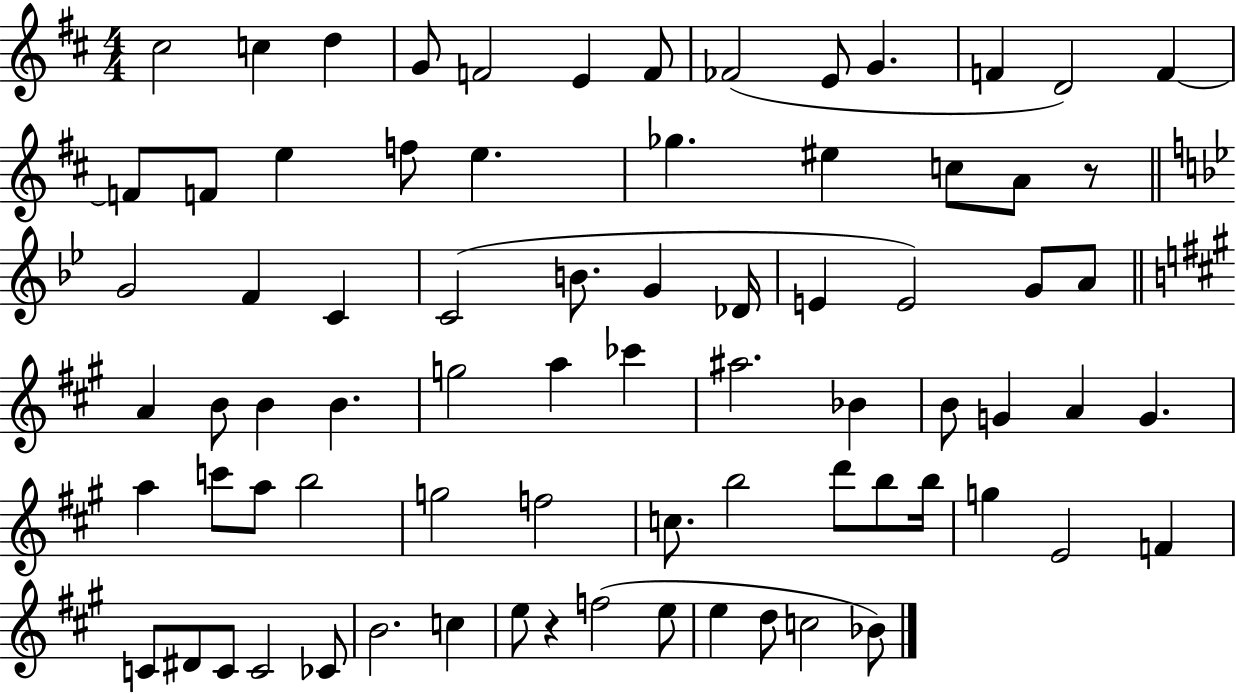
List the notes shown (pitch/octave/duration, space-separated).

C#5/h C5/q D5/q G4/e F4/h E4/q F4/e Fb4/h E4/e G4/q. F4/q D4/h F4/q F4/e F4/e E5/q F5/e E5/q. Gb5/q. E#5/q C5/e A4/e R/e G4/h F4/q C4/q C4/h B4/e. G4/q Db4/s E4/q E4/h G4/e A4/e A4/q B4/e B4/q B4/q. G5/h A5/q Cb6/q A#5/h. Bb4/q B4/e G4/q A4/q G4/q. A5/q C6/e A5/e B5/h G5/h F5/h C5/e. B5/h D6/e B5/e B5/s G5/q E4/h F4/q C4/e D#4/e C4/e C4/h Cb4/e B4/h. C5/q E5/e R/q F5/h E5/e E5/q D5/e C5/h Bb4/e